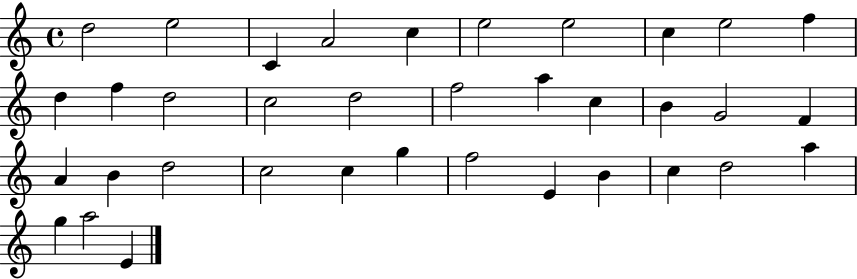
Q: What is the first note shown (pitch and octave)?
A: D5